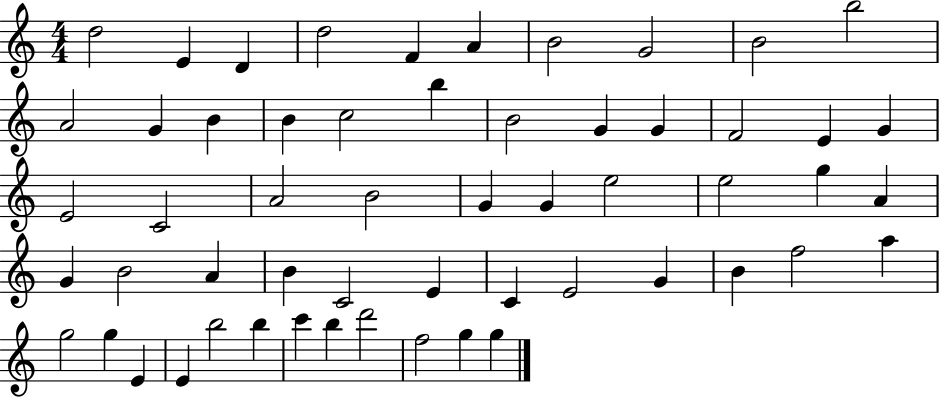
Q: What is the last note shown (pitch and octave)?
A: G5